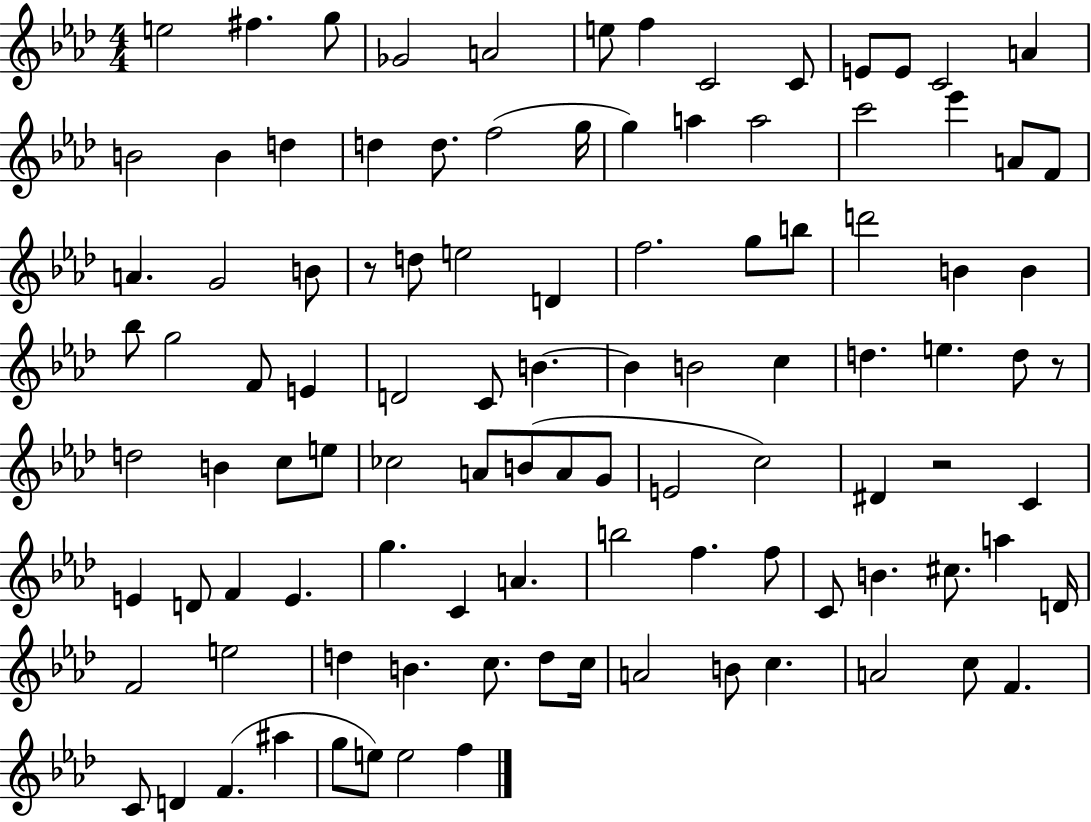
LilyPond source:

{
  \clef treble
  \numericTimeSignature
  \time 4/4
  \key aes \major
  e''2 fis''4. g''8 | ges'2 a'2 | e''8 f''4 c'2 c'8 | e'8 e'8 c'2 a'4 | \break b'2 b'4 d''4 | d''4 d''8. f''2( g''16 | g''4) a''4 a''2 | c'''2 ees'''4 a'8 f'8 | \break a'4. g'2 b'8 | r8 d''8 e''2 d'4 | f''2. g''8 b''8 | d'''2 b'4 b'4 | \break bes''8 g''2 f'8 e'4 | d'2 c'8 b'4.~ | b'4 b'2 c''4 | d''4. e''4. d''8 r8 | \break d''2 b'4 c''8 e''8 | ces''2 a'8 b'8( a'8 g'8 | e'2 c''2) | dis'4 r2 c'4 | \break e'4 d'8 f'4 e'4. | g''4. c'4 a'4. | b''2 f''4. f''8 | c'8 b'4. cis''8. a''4 d'16 | \break f'2 e''2 | d''4 b'4. c''8. d''8 c''16 | a'2 b'8 c''4. | a'2 c''8 f'4. | \break c'8 d'4 f'4.( ais''4 | g''8 e''8) e''2 f''4 | \bar "|."
}